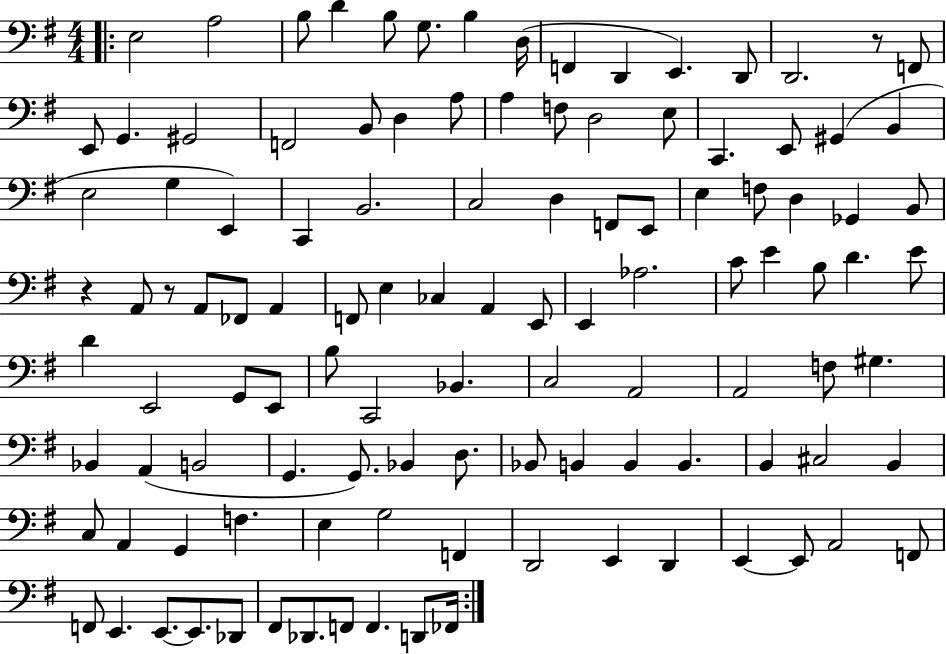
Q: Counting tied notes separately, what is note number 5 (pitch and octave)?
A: B3